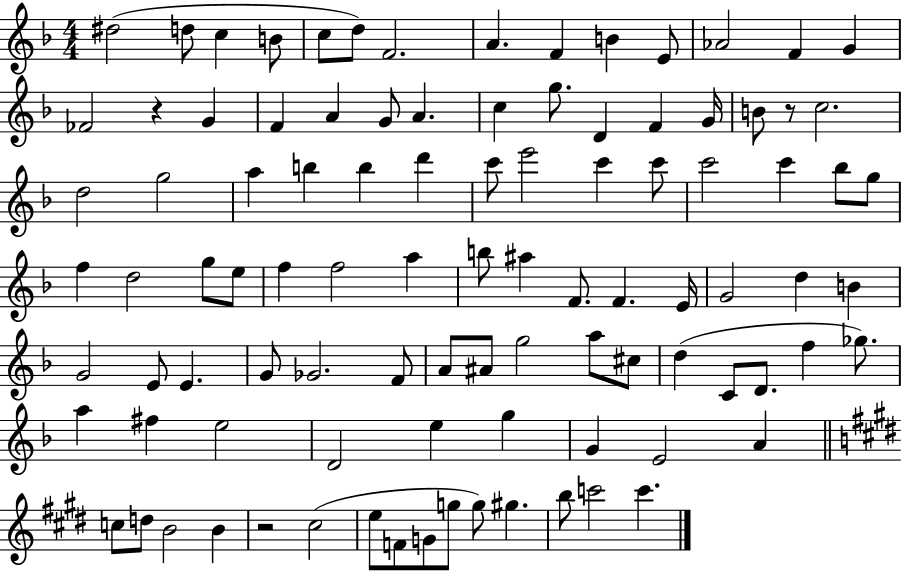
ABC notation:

X:1
T:
M:4/4
L:1/8
K:F
(^d4 =d c2 =B | c d) F6 | A3 F2 =B2 E | _A4 F2 G2 |
_F4 z2 G2 | F2 A2 G A3 | c2 g3/2 D2 F2 G/2 | =B z c6 |
d4 g4 | a2 =b2 =b2 d'2 | c' e'4 c'2 c' | c'4 c'2 b g |
f2 d4 g e | f2 f4 a2 | =b ^a2 F3/2 F3 E/2 | G4 d2 =B2 |
G4 E E3 | G _G6 F | A ^A g4 =a ^c | (d2 C D3/2 f2 _g3/2) |
a2 ^f2 e4 | D4 e2 g2 | G2 E4 A2 ||
K:E
=c =d B4 B2 | z4 (c4 | e =F =G =g =g) ^g3 | b =c'4 =c'3 |]